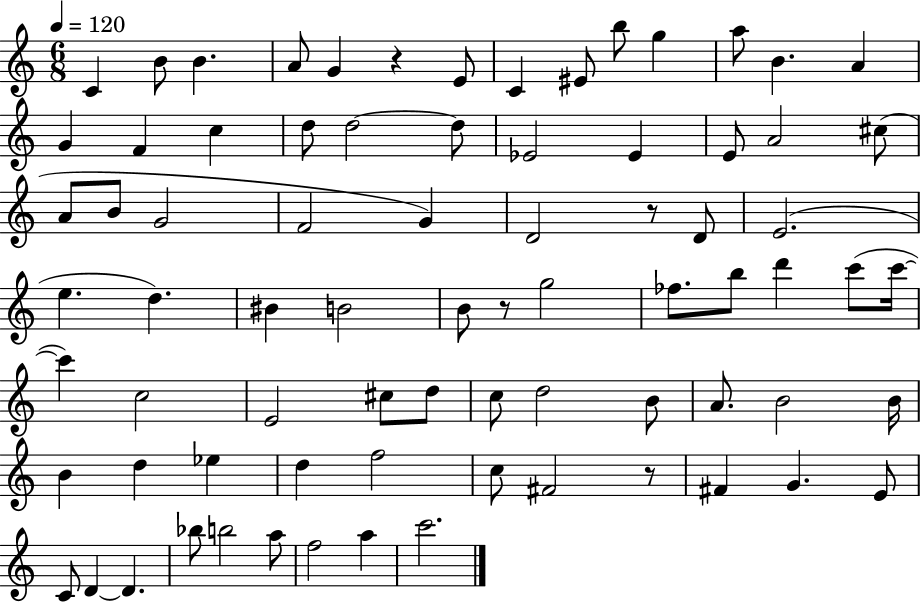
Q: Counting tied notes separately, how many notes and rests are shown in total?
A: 77